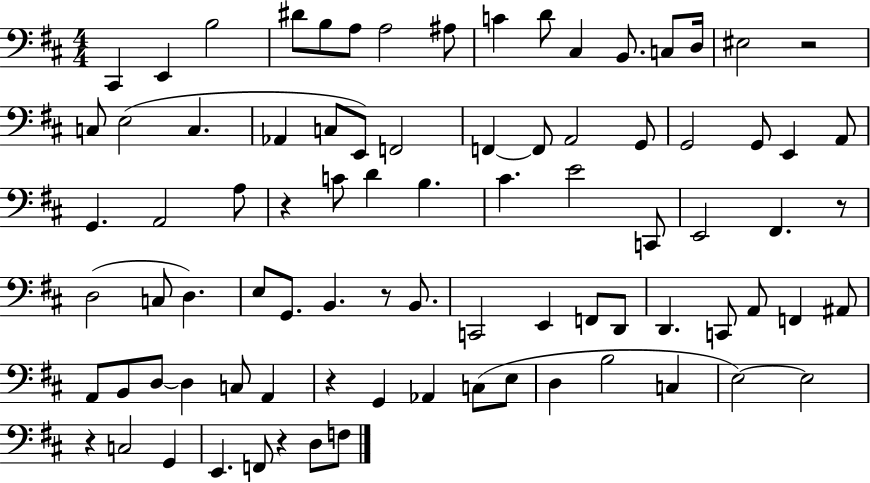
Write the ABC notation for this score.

X:1
T:
M:4/4
L:1/8
K:D clef=bass
C,,2 E,,2 B,4 | ^D B, A, A,4 ^A, | =C2 D ^C,2 B,,3/2 =C, D,/2 | ^E,4 z4 |
=C, (E,4 =C,3 | _A,,2 =C, E,,) =F,,4 | =F,,2- =F,, A,,4 G,, | G,,4 G,, E,,2 A,, |
G,,3 A,,4 A, | z2 =C D2 B,3 | C3 E4 =C,, | E,,4 F,,3 z |
(D,4 =C, D,3) | E, G,,3/2 B,,3 z B,,3/2 | =C,,4 E,,2 =F,, D,, | D,,3 =C,, A,, =F,,2 ^A,, |
A,, B,, D,- D,2 =C, A,,2 | z2 G,,2 _A,,2 (=C, E, | D,2 B,4 =C,2 | E,4-) E,4 |
z2 =C,4 G,,2 | E,,3 =F,, z2 D, =F, |]